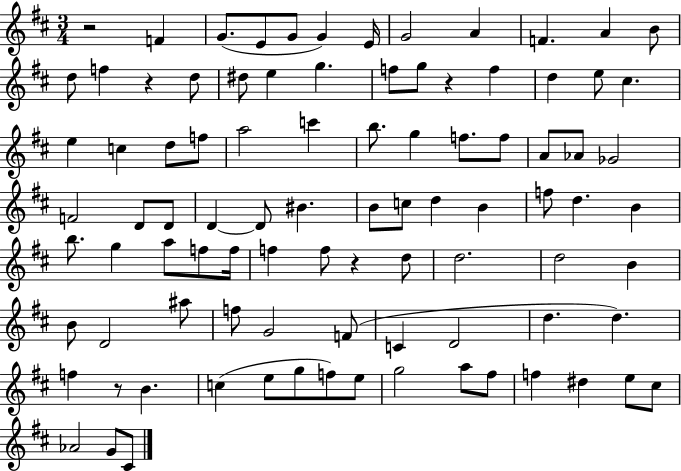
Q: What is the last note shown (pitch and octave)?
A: C#4